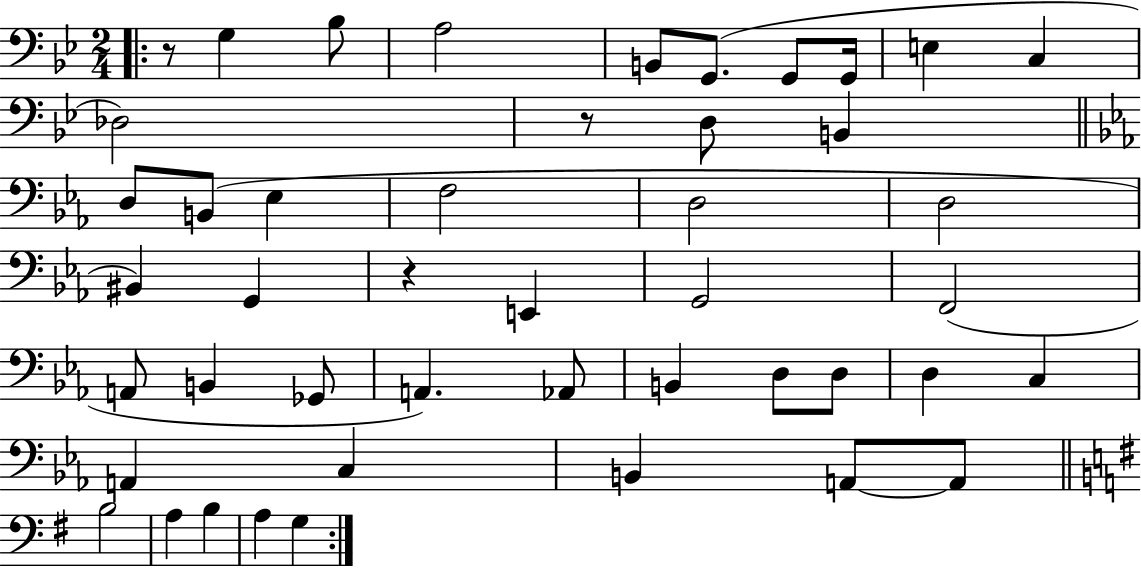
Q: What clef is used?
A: bass